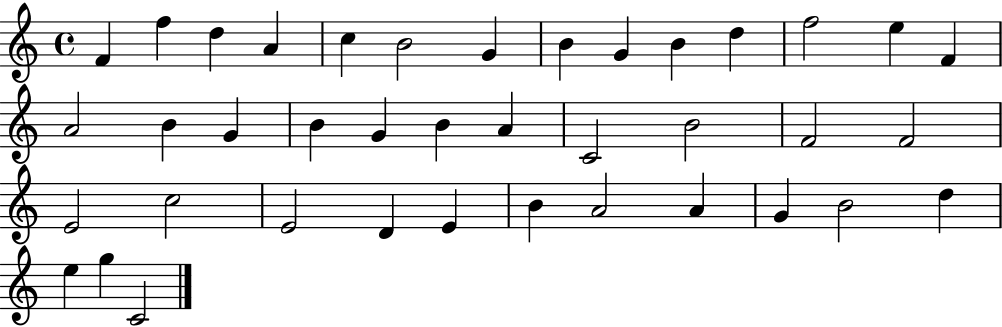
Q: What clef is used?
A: treble